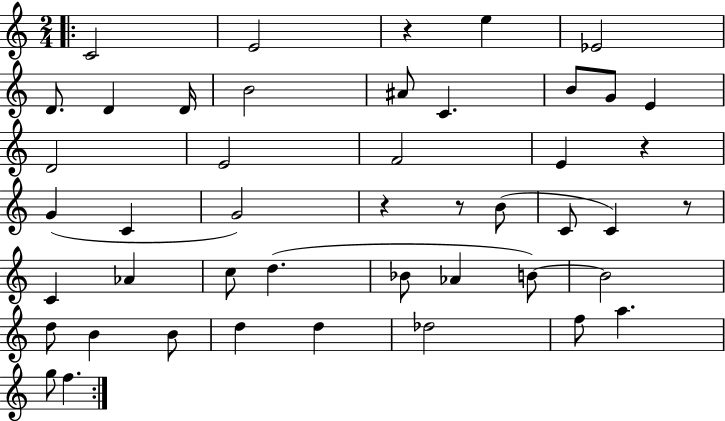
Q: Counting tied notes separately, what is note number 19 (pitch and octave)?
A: C4